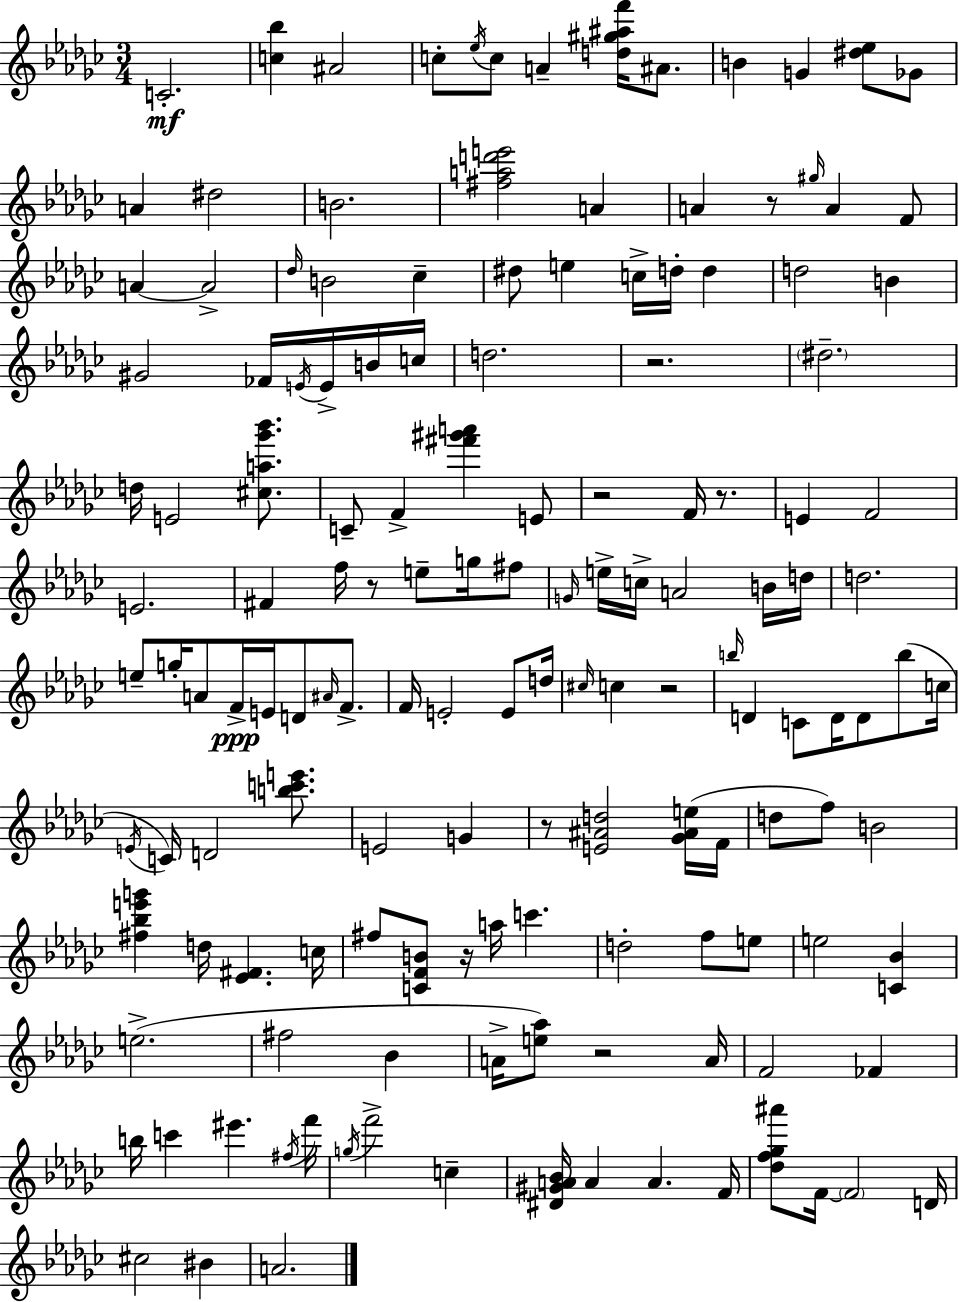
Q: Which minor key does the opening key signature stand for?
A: Eb minor